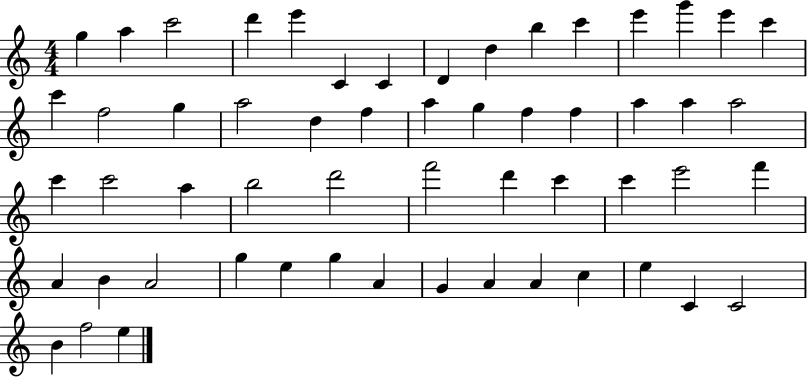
G5/q A5/q C6/h D6/q E6/q C4/q C4/q D4/q D5/q B5/q C6/q E6/q G6/q E6/q C6/q C6/q F5/h G5/q A5/h D5/q F5/q A5/q G5/q F5/q F5/q A5/q A5/q A5/h C6/q C6/h A5/q B5/h D6/h F6/h D6/q C6/q C6/q E6/h F6/q A4/q B4/q A4/h G5/q E5/q G5/q A4/q G4/q A4/q A4/q C5/q E5/q C4/q C4/h B4/q F5/h E5/q